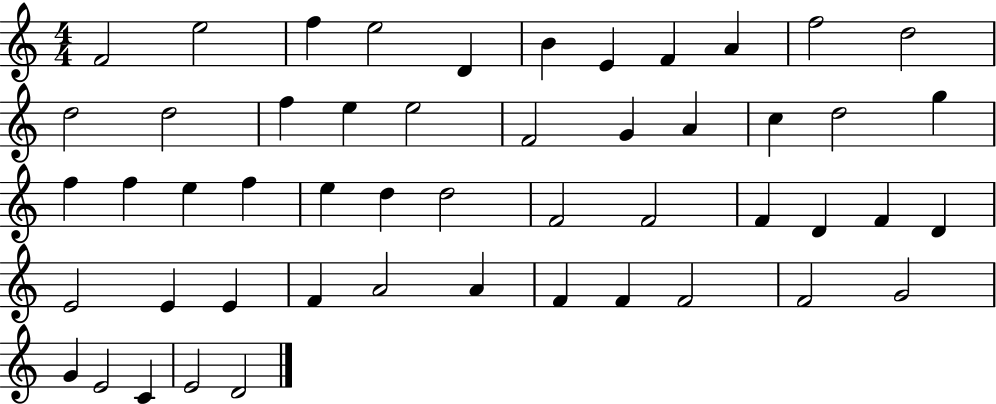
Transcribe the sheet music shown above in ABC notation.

X:1
T:
M:4/4
L:1/8
K:C
F4 e4 | f2 e4 D2 | B2 E2 F2 A2 | f4 d4 |
d4 d4 | f2 e2 e4 | F4 G2 A2 | c2 d4 g2 |
f2 f2 e2 f2 | e2 d2 d4 | F4 F4 | F2 D2 F2 D2 |
E4 E2 E2 | F2 A4 A2 | F2 F2 F4 | F4 G4 |
G2 E4 C2 | E4 D4 |]